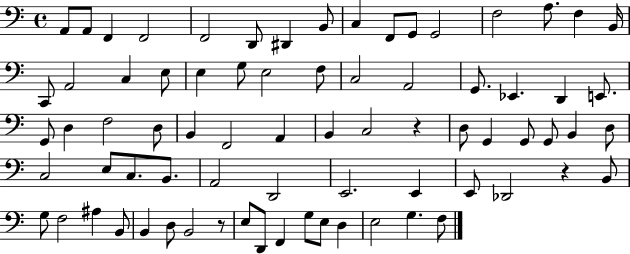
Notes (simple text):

A2/e A2/e F2/q F2/h F2/h D2/e D#2/q B2/e C3/q F2/e G2/e G2/h F3/h A3/e. F3/q B2/s C2/e A2/h C3/q E3/e E3/q G3/e E3/h F3/e C3/h A2/h G2/e. Eb2/q. D2/q E2/e. G2/e D3/q F3/h D3/e B2/q F2/h A2/q B2/q C3/h R/q D3/e G2/q G2/e G2/e B2/q D3/e C3/h E3/e C3/e. B2/e. A2/h D2/h E2/h. E2/q E2/e Db2/h R/q B2/e G3/e F3/h A#3/q B2/e B2/q D3/e B2/h R/e E3/e D2/e F2/q G3/e E3/e D3/q E3/h G3/q. F3/e